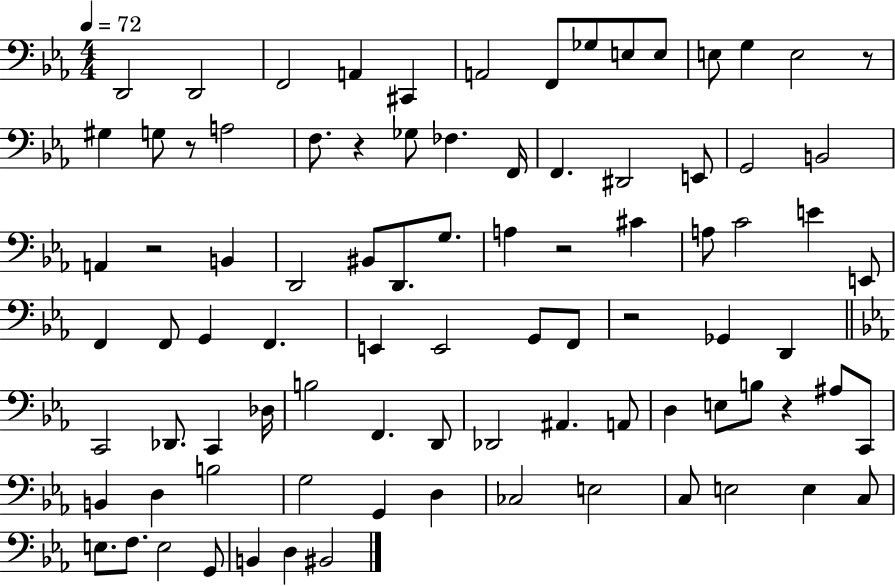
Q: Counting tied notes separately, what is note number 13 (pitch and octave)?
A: E3